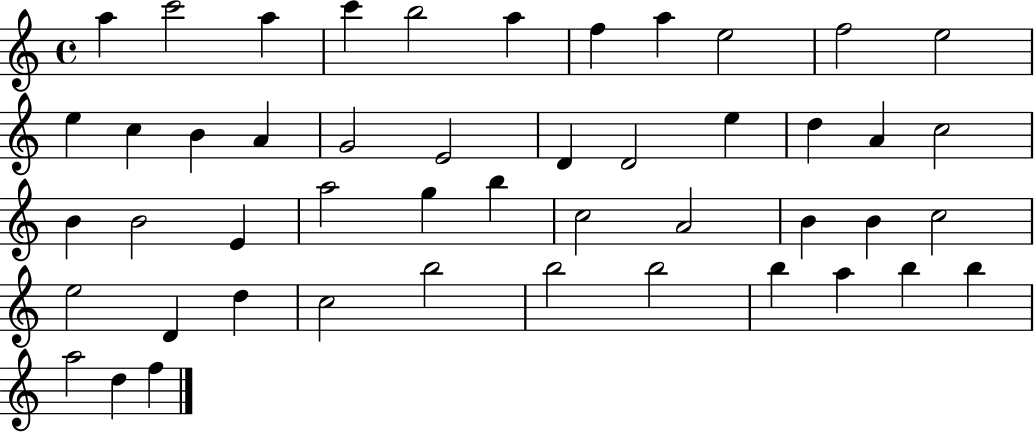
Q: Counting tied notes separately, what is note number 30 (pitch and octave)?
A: C5